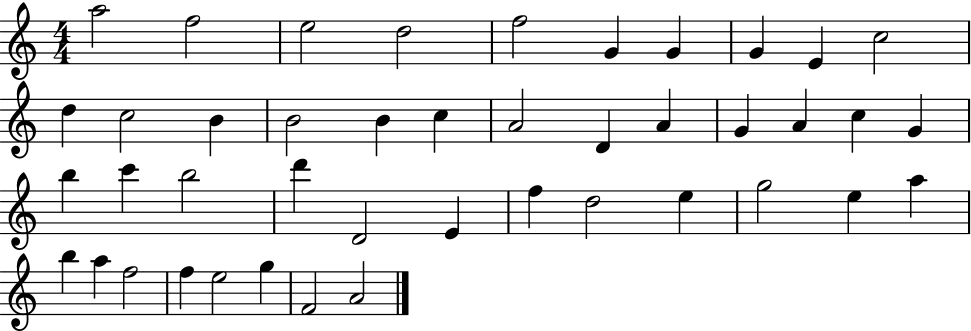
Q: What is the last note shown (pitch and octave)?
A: A4